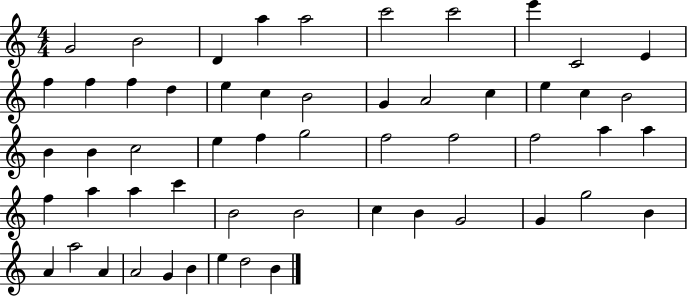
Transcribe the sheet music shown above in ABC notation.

X:1
T:
M:4/4
L:1/8
K:C
G4 B4 | D2 a2 a4 | c'4 c'4 | e'2 C4 E2 |
f2 f2 f2 d2 | e2 c2 B4 | G2 A4 c2 | e2 c2 B4 |
B2 B2 c4 | e2 f2 g4 | f4 f4 | f4 a2 a2 |
f2 a2 a2 c'2 | B4 B4 | c2 B2 G4 | G2 g4 B2 |
A2 a4 A2 | A4 G2 B2 | e2 d4 B2 |]